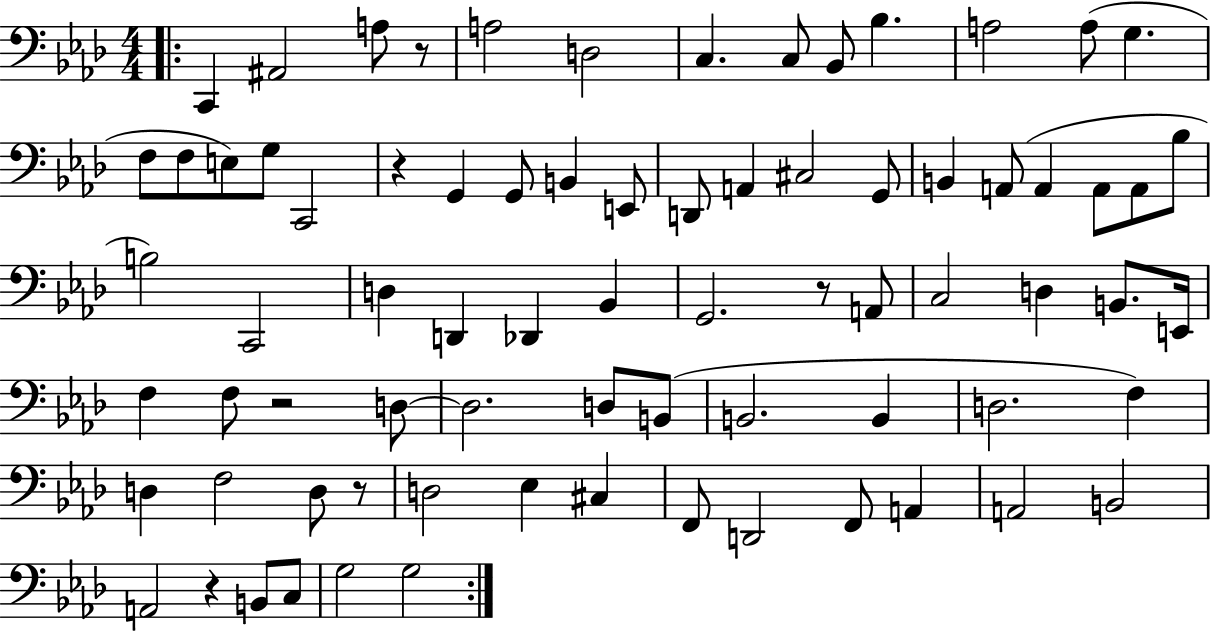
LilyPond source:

{
  \clef bass
  \numericTimeSignature
  \time 4/4
  \key aes \major
  \repeat volta 2 { \bar ".|:" c,4 ais,2 a8 r8 | a2 d2 | c4. c8 bes,8 bes4. | a2 a8( g4. | \break f8 f8 e8) g8 c,2 | r4 g,4 g,8 b,4 e,8 | d,8 a,4 cis2 g,8 | b,4 a,8( a,4 a,8 a,8 bes8 | \break b2) c,2 | d4 d,4 des,4 bes,4 | g,2. r8 a,8 | c2 d4 b,8. e,16 | \break f4 f8 r2 d8~ | d2. d8 b,8( | b,2. b,4 | d2. f4) | \break d4 f2 d8 r8 | d2 ees4 cis4 | f,8 d,2 f,8 a,4 | a,2 b,2 | \break a,2 r4 b,8 c8 | g2 g2 | }
}